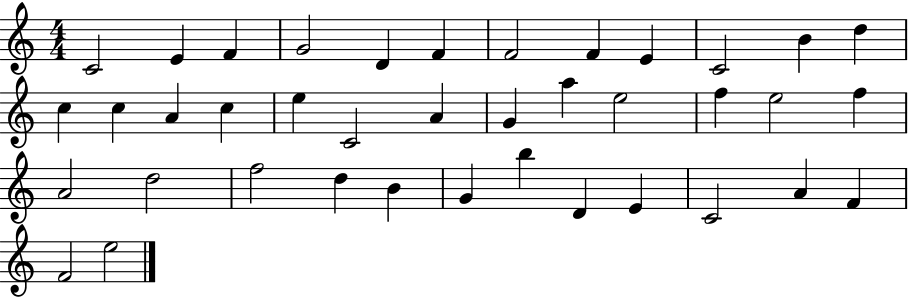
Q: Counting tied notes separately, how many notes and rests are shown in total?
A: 39